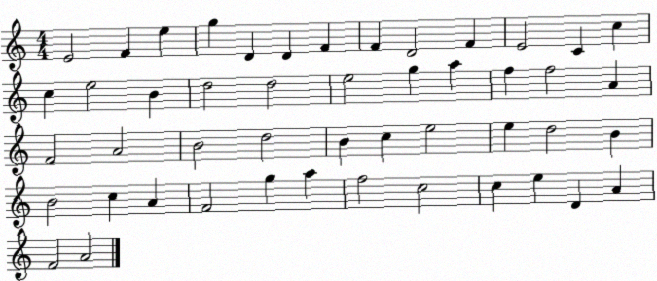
X:1
T:
M:4/4
L:1/8
K:C
E4 F2 e2 | g2 D2 D2 F2 | F2 D4 F2 | E4 C2 c2 |
c2 e4 B2 | d4 d4 | e4 g2 a2 | f2 f4 A2 |
F4 A4 | B4 d4 | B2 c2 e4 | e2 d4 B2 |
B4 c2 A2 | F4 g2 a2 | f4 c4 | c2 e2 D2 A2 |
F4 A4 |]